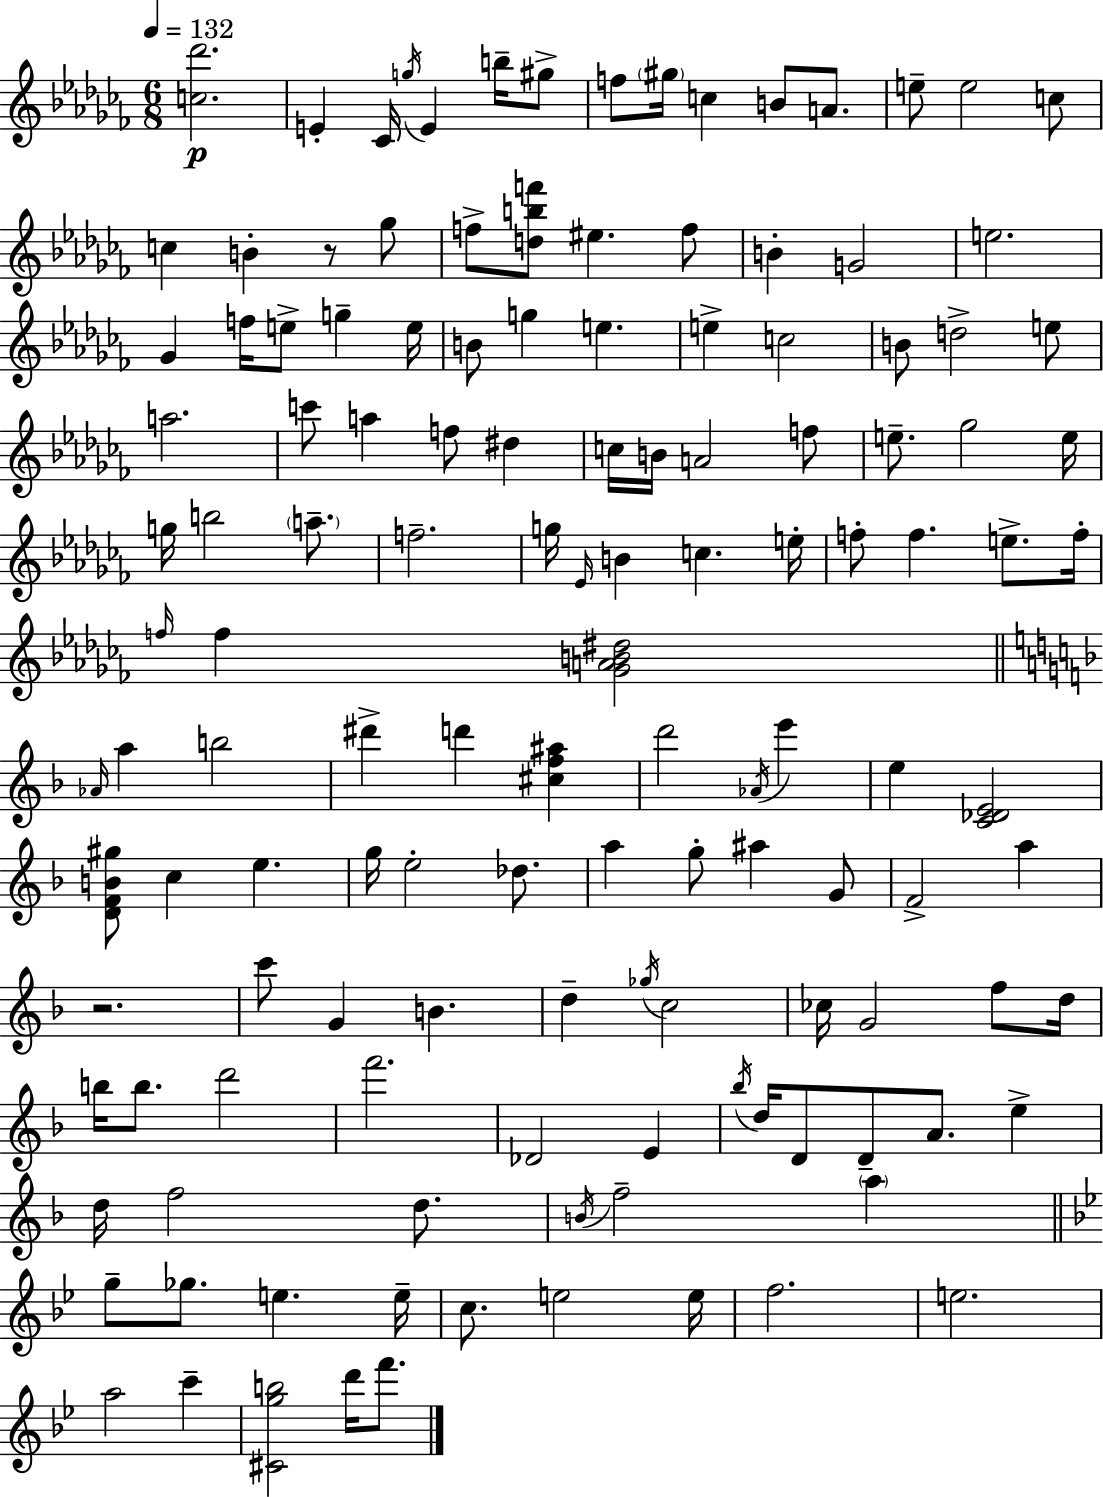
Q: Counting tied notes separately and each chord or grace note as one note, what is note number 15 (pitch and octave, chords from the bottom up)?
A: C5